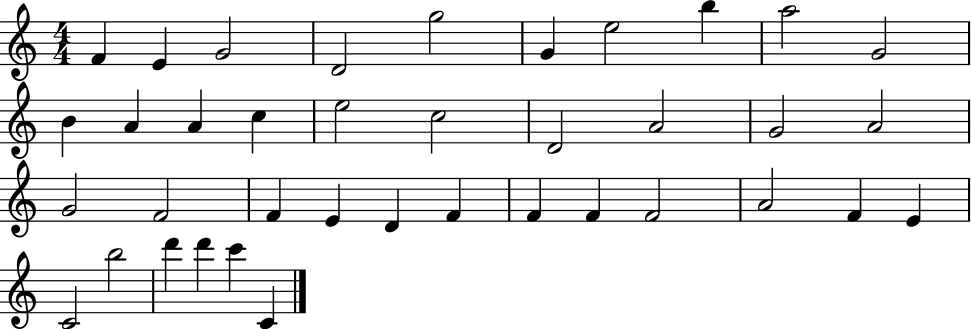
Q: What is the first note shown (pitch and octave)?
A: F4